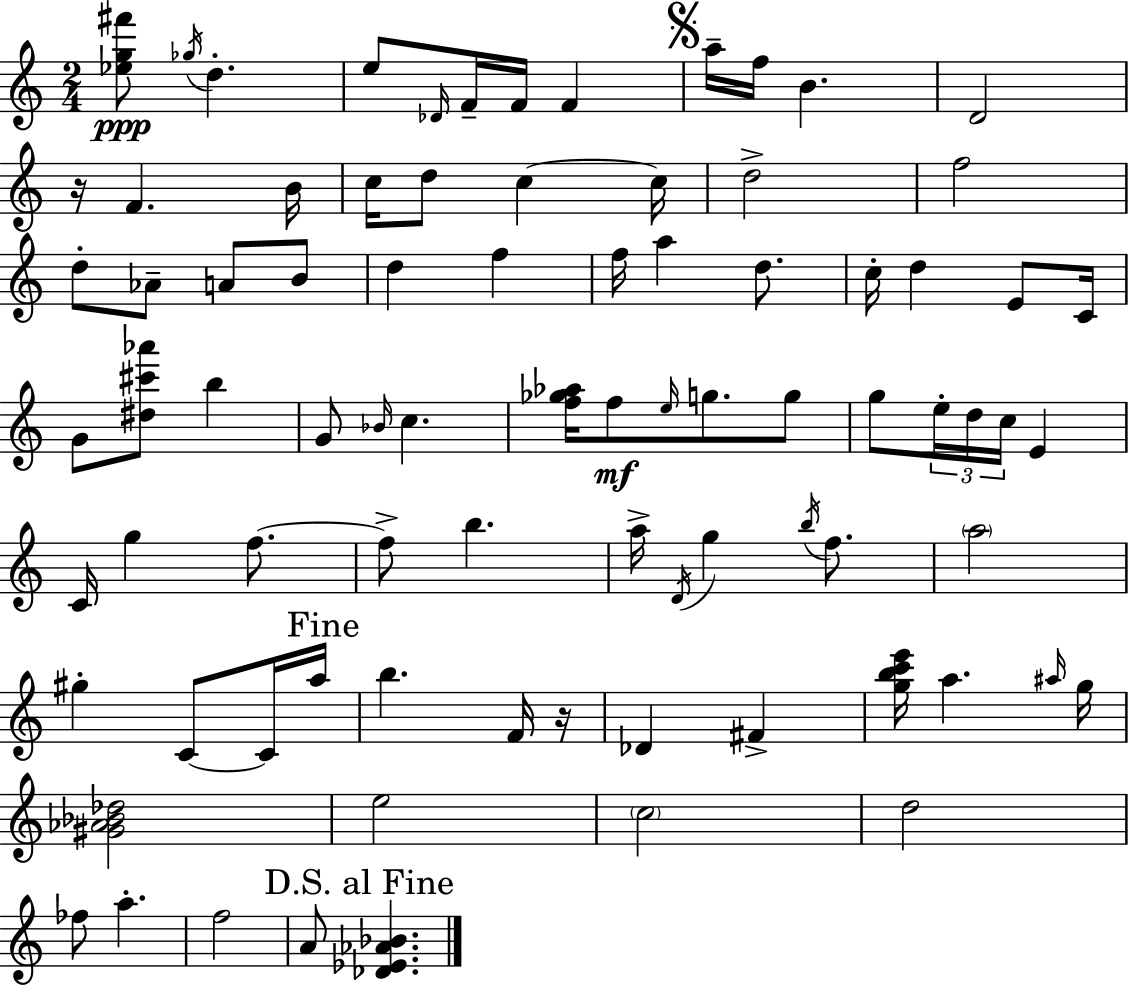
[Eb5,G5,F#6]/e {Gb5/s} D5/q. E5/e {Db4/s} F4/s F4/s F4/q A5/s F5/s B4/q. D4/h R/s F4/q. B4/s C5/s D5/e C5/q C5/s D5/h F5/h D5/e Ab4/e A4/e B4/e D5/q F5/q F5/s A5/q D5/e. C5/s D5/q E4/e C4/s G4/e [D#5,C#6,Ab6]/e B5/q G4/e {Bb4/s} C5/q. [F5,Gb5,Ab5]/s F5/e {E5/s} G5/e. G5/e G5/e 3(E5/s D5/s C5/s) E4/q C4/s G5/q F5/e. F5/e B5/q. A5/s {D4/s} G5/q {B5/s} F5/e. A5/h G#5/q C4/e C4/s A5/s B5/q. F4/s R/s Db4/q F#4/q [G5,B5,C6,E6]/s A5/q. {A#5/s} G5/s [G#4,Ab4,Bb4,Db5]/h E5/h C5/h D5/h Fb5/e A5/q. F5/h A4/e [Db4,Eb4,Ab4,Bb4]/q.